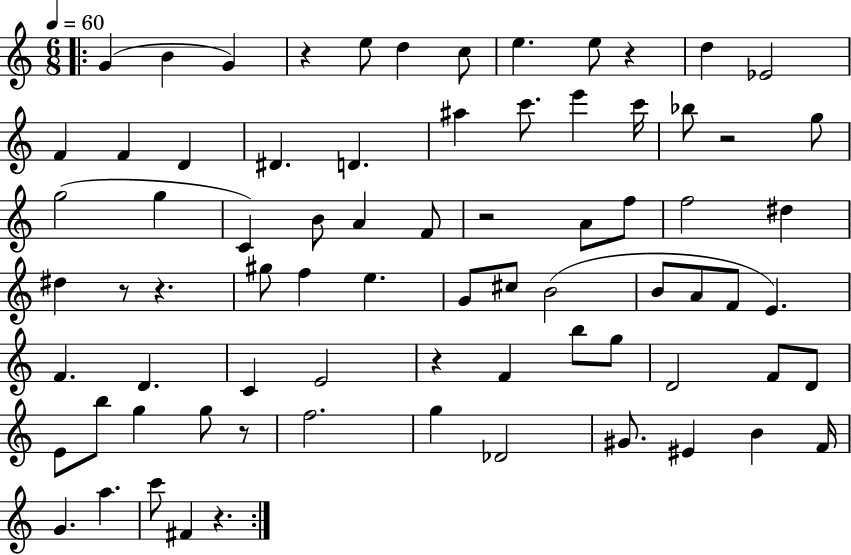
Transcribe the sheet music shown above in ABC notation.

X:1
T:
M:6/8
L:1/8
Q:1/4=60
K:C
|: (G2 B2 G2) | z2 e d2 c | e3 e z2 | d2 _E4 |
F2 F2 D2 | ^D3 =D3 | ^a2 c'3/2 e'2 c'/2 | _b z4 g |
(g4 g2 | C2) B A2 F | z4 A f | f4 ^d2 |
^d2 z z3 | ^g f2 e3 | G ^c (B4 | B A F E3) |
F3 D3 | C2 E4 | z2 F2 b g | D4 F D |
E b g2 g z | f6 | g2 _D4 | ^G3/2 ^E2 B2 F/2 |
G3 a3 | c' ^F2 z3 :|